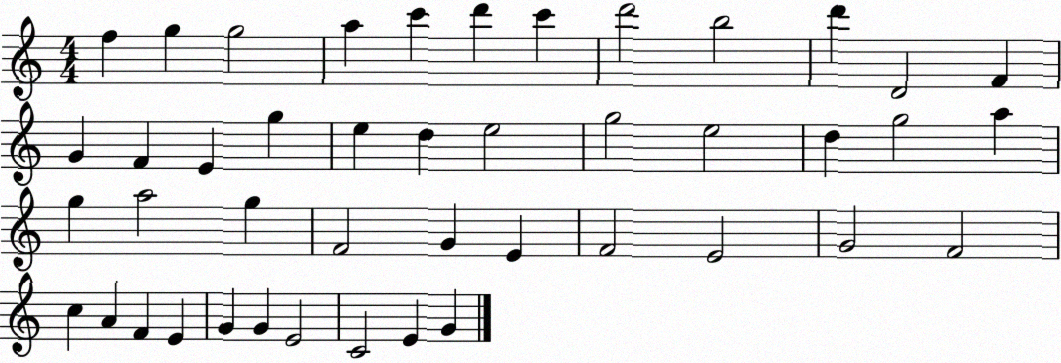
X:1
T:
M:4/4
L:1/8
K:C
f2 g2 g4 | a2 c'2 d'2 c'2 | d'4 b4 | d'2 D4 F2 |
G2 F2 E2 g2 | e2 d2 e4 | g4 e4 | d2 g4 a2 |
g2 a4 g2 | F4 G2 E2 | F4 E4 | G4 F4 |
c2 A2 F2 E2 | G2 G2 E4 | C4 E2 G2 |]